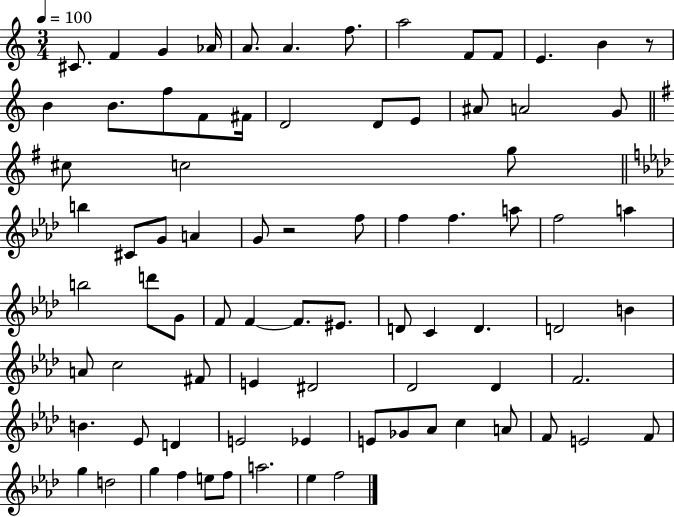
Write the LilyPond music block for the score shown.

{
  \clef treble
  \numericTimeSignature
  \time 3/4
  \key c \major
  \tempo 4 = 100
  cis'8. f'4 g'4 aes'16 | a'8. a'4. f''8. | a''2 f'8 f'8 | e'4. b'4 r8 | \break b'4 b'8. f''8 f'8 fis'16 | d'2 d'8 e'8 | ais'8 a'2 g'8 | \bar "||" \break \key e \minor cis''8 c''2 g''8 | \bar "||" \break \key aes \major b''4 cis'8 g'8 a'4 | g'8 r2 f''8 | f''4 f''4. a''8 | f''2 a''4 | \break b''2 d'''8 g'8 | f'8 f'4~ f'8. eis'8. | d'8 c'4 d'4. | d'2 b'4 | \break a'8 c''2 fis'8 | e'4 dis'2 | des'2 des'4 | f'2. | \break b'4. ees'8 d'4 | e'2 ees'4 | e'8 ges'8 aes'8 c''4 a'8 | f'8 e'2 f'8 | \break g''4 d''2 | g''4 f''4 e''8 f''8 | a''2. | ees''4 f''2 | \break \bar "|."
}